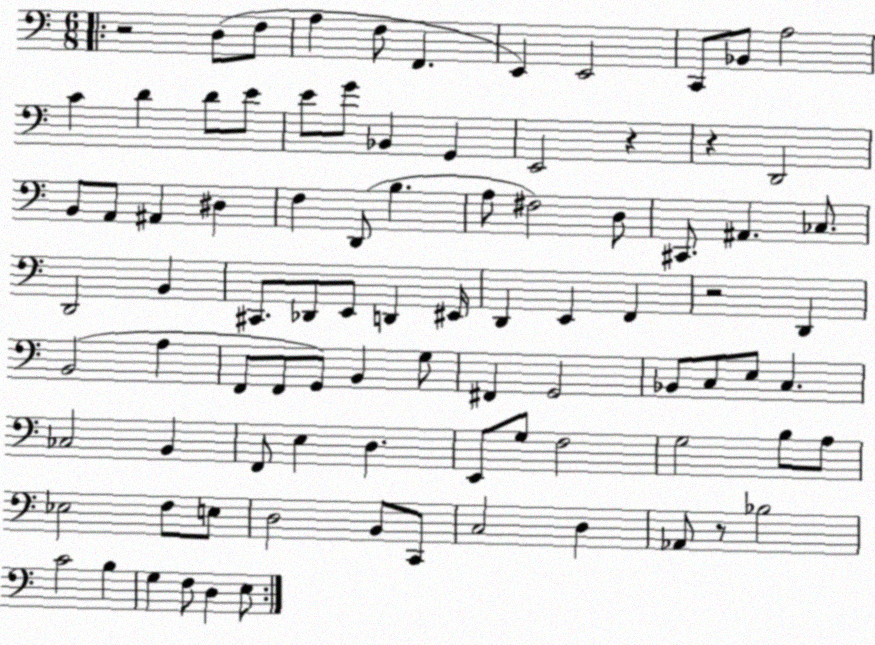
X:1
T:
M:6/8
L:1/8
K:C clef=bass
|: z4 (D, F, | A,2 F, F,,3 | E,,2) E,,4 | C,, _B,, A,4 |
C2 D2 D E | E G _B,,2 G,,2 | E,,4 z2 | z2 D,,4 |
B,, A,, ^A,,2 ^D,2 | F,2 (D,, B,3 | A, ^F,4) D, | ^C,,3/2 ^A,,3 _C,3/2 |
D,,4 B,,2 | ^C,,3/2 _D,, E,, =D,,2 ^E,,/2 | D,,2 E,,2 F,,2 | z4 D,,2 |
(B,,4 A,2 | F,, F,, G,,) B,,2 G, | ^F,,2 G,,4 | _B,, C, E, C,3 |
_C,4 B,,2 | F,, E,2 D,3 | E,, G, F,4 | G,4 B, A, |
_E,4 F, =E, | D,4 B,, C,, | C,4 D,2 | _A,, z _B,4 |
C4 B,2 | G,2 F, D,2 E, :|